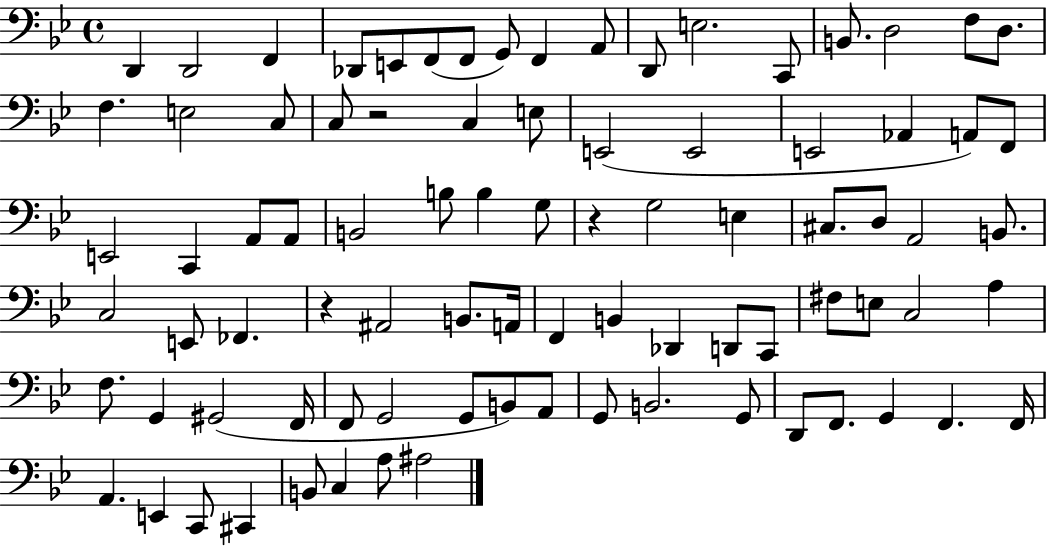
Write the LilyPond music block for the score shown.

{
  \clef bass
  \time 4/4
  \defaultTimeSignature
  \key bes \major
  d,4 d,2 f,4 | des,8 e,8 f,8( f,8 g,8) f,4 a,8 | d,8 e2. c,8 | b,8. d2 f8 d8. | \break f4. e2 c8 | c8 r2 c4 e8 | e,2( e,2 | e,2 aes,4 a,8) f,8 | \break e,2 c,4 a,8 a,8 | b,2 b8 b4 g8 | r4 g2 e4 | cis8. d8 a,2 b,8. | \break c2 e,8 fes,4. | r4 ais,2 b,8. a,16 | f,4 b,4 des,4 d,8 c,8 | fis8 e8 c2 a4 | \break f8. g,4 gis,2( f,16 | f,8 g,2 g,8 b,8) a,8 | g,8 b,2. g,8 | d,8 f,8. g,4 f,4. f,16 | \break a,4. e,4 c,8 cis,4 | b,8 c4 a8 ais2 | \bar "|."
}